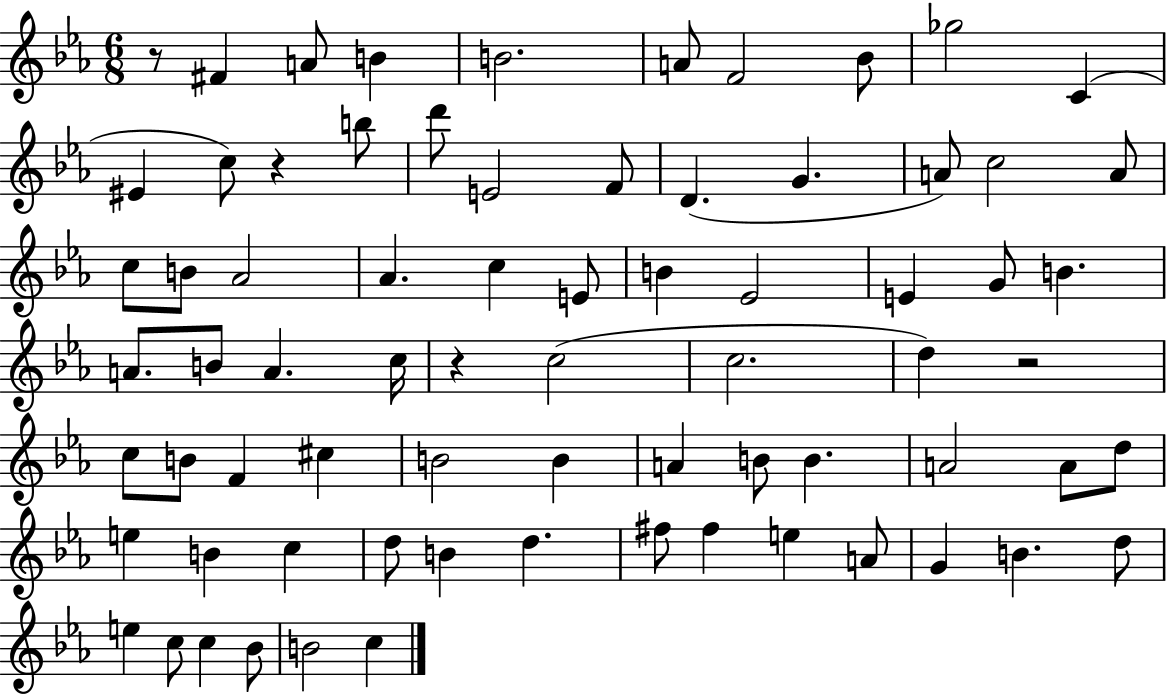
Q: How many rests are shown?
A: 4